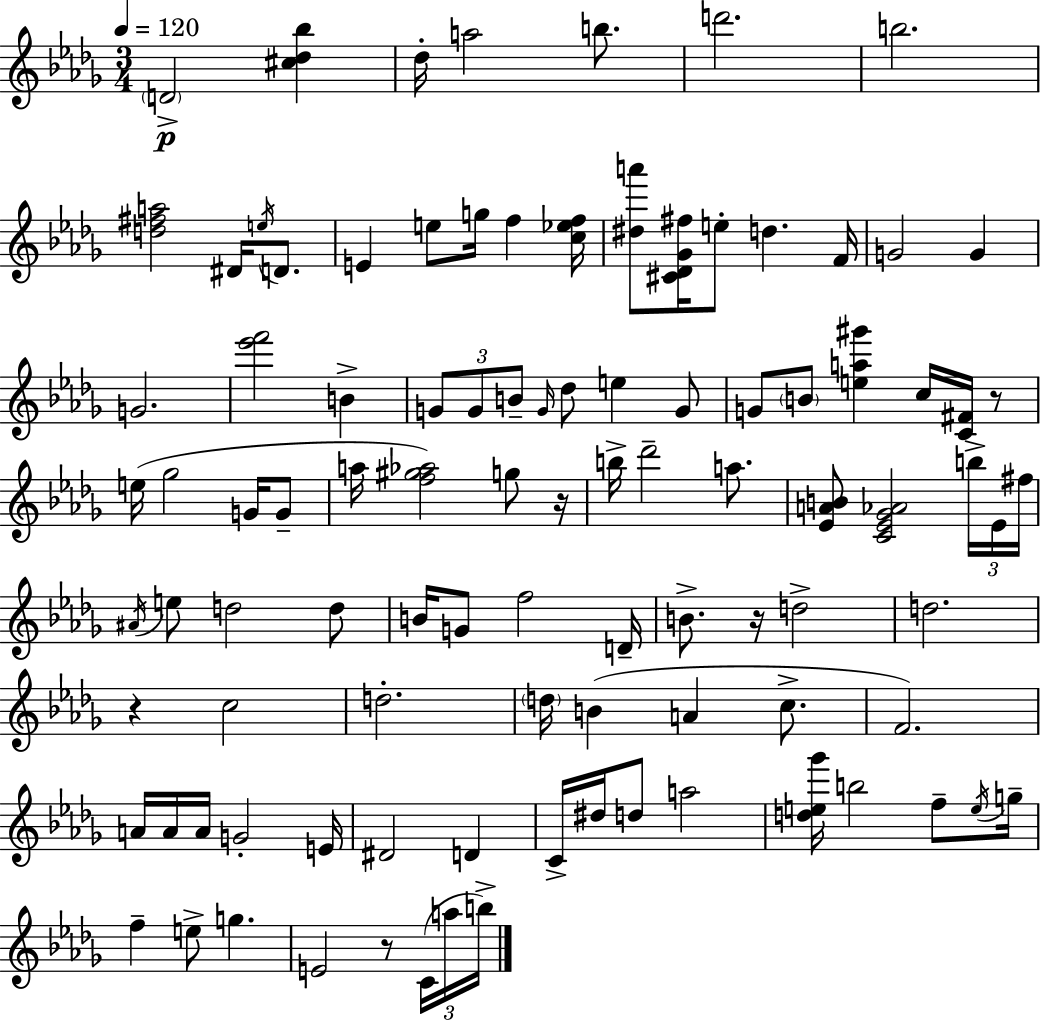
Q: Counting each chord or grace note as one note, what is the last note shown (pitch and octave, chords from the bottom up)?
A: B5